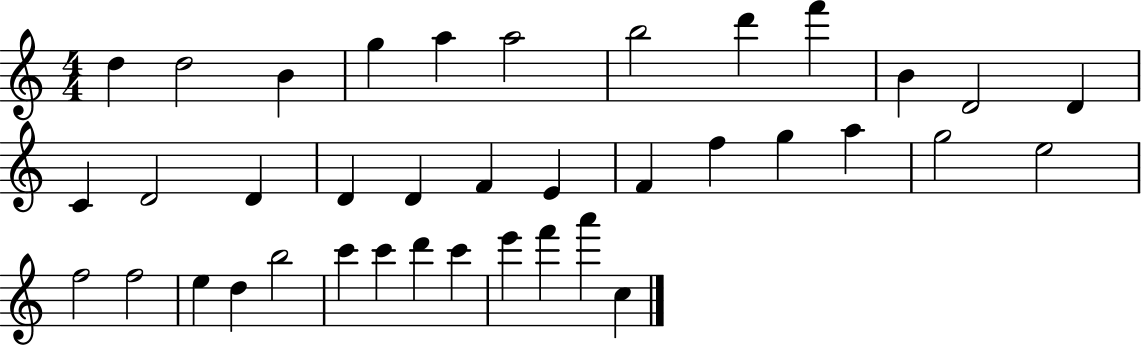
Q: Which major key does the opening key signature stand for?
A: C major